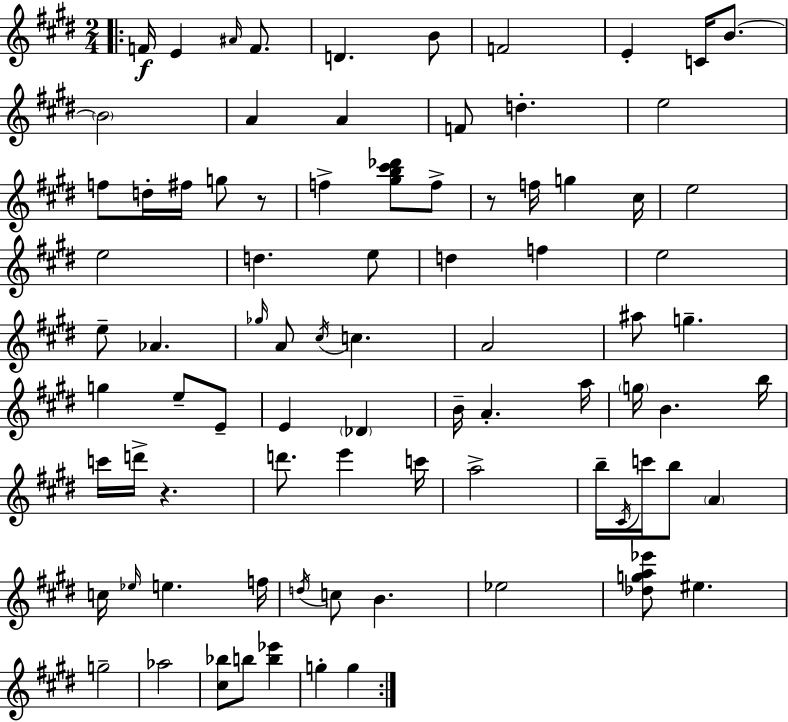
F4/s E4/q {A#4/s} F4/e. D4/q. B4/e F4/h E4/q C4/s B4/e. B4/h A4/q A4/q F4/e D5/q. E5/h F5/e D5/s F#5/s G5/e R/e F5/q [G#5,B5,C#6,Db6]/e F5/e R/e F5/s G5/q C#5/s E5/h E5/h D5/q. E5/e D5/q F5/q E5/h E5/e Ab4/q. {Gb5/s} A4/e {C#5/s} C5/q. A4/h A#5/e G5/q. G5/q E5/e E4/e E4/q Db4/q B4/s A4/q. A5/s G5/s B4/q. B5/s C6/s D6/s R/q. D6/e. E6/q C6/s A5/h B5/s {C#4/s} C6/s B5/e A4/q C5/s {Eb5/s} E5/q. F5/s {D5/s} C5/e B4/q. Eb5/h [Db5,G5,A5,Eb6]/e E#5/q. G5/h Ab5/h [C#5,Bb5]/e B5/e [B5,Eb6]/q G5/q G5/q